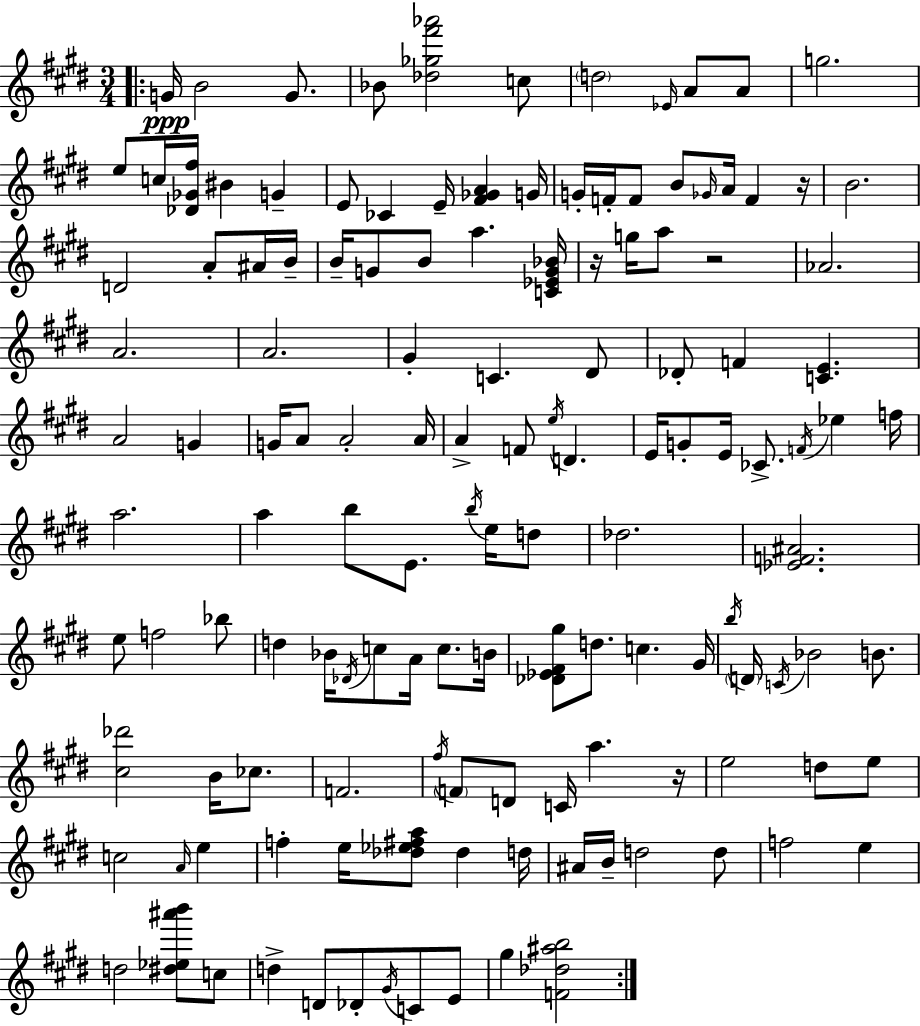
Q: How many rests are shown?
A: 4